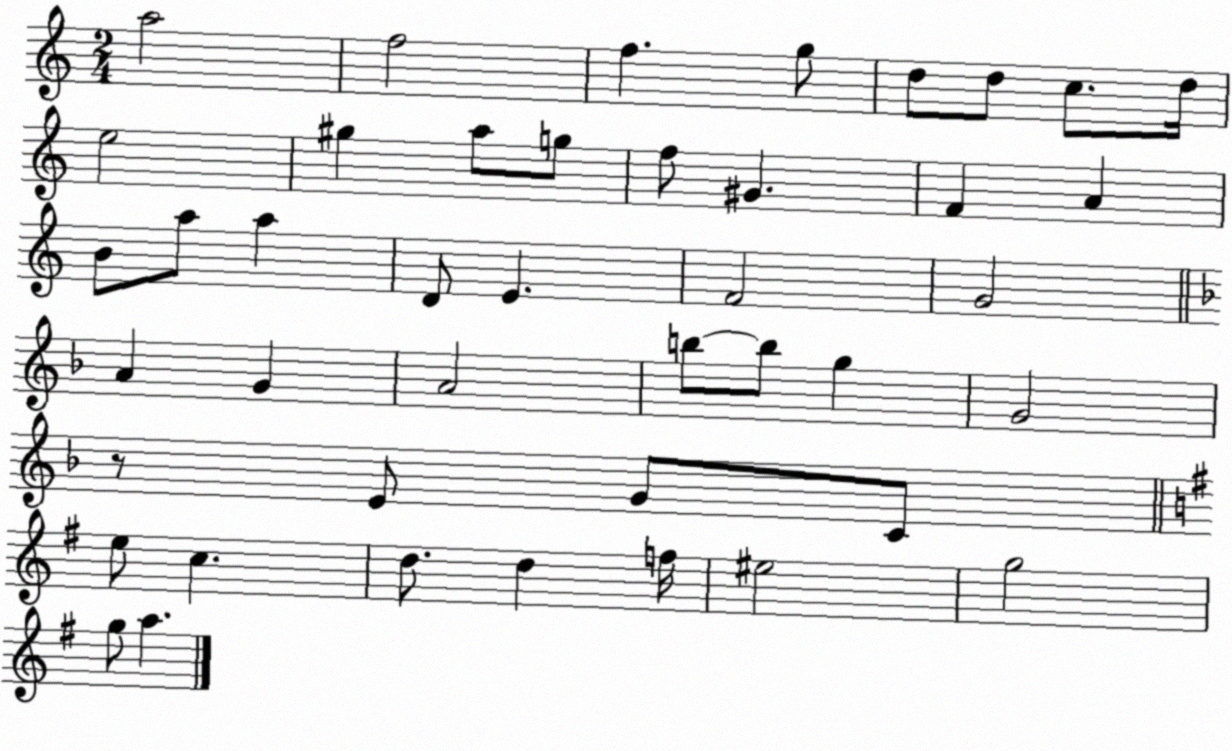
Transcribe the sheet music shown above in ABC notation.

X:1
T:
M:2/4
L:1/8
K:C
a4 | f4 | f3 g | d d c3/2 d/2 |
e4 | ^g2 a =g | f ^G3 | F2 A2 |
B a a2 | D E3 | F4 | G4 ||
K:Dm
A2 G2 | A4 | =b- =b g2 | G4 |
z E G C ||
K:G
e c3 | d3/2 d2 =f/2 | ^e4 | g4 |
g a3 |]